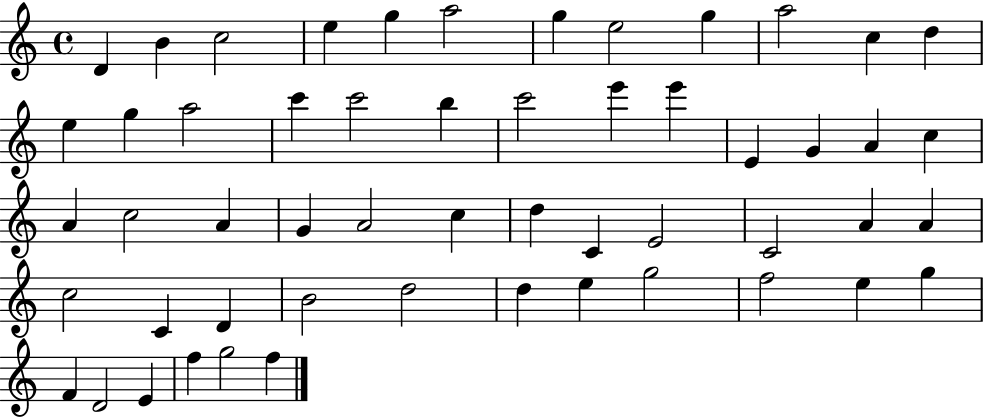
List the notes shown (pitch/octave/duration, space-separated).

D4/q B4/q C5/h E5/q G5/q A5/h G5/q E5/h G5/q A5/h C5/q D5/q E5/q G5/q A5/h C6/q C6/h B5/q C6/h E6/q E6/q E4/q G4/q A4/q C5/q A4/q C5/h A4/q G4/q A4/h C5/q D5/q C4/q E4/h C4/h A4/q A4/q C5/h C4/q D4/q B4/h D5/h D5/q E5/q G5/h F5/h E5/q G5/q F4/q D4/h E4/q F5/q G5/h F5/q